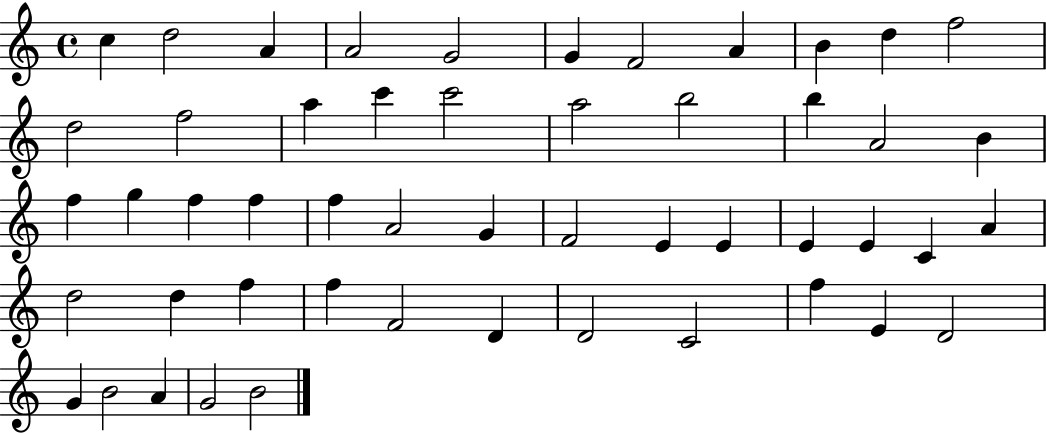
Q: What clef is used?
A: treble